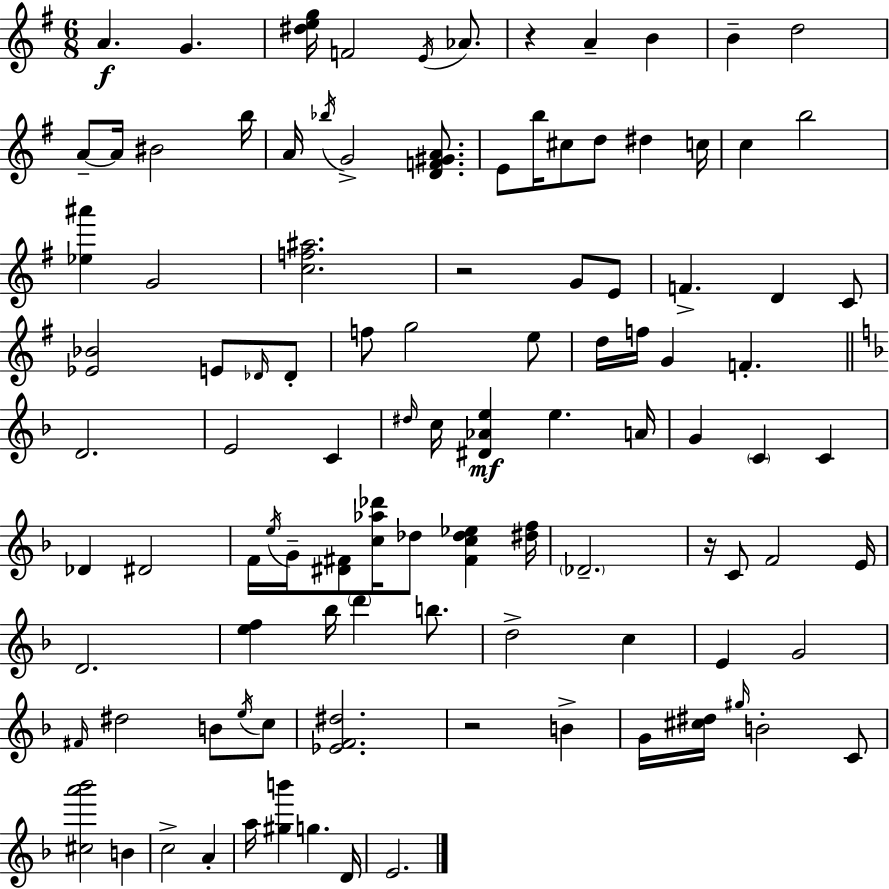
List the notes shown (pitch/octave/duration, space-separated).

A4/q. G4/q. [D#5,E5,G5]/s F4/h {E4/s} Ab4/e. R/q A4/q B4/q B4/q D5/h A4/e A4/s B#4/h B5/s A4/s {Bb5/s} G4/h [D4,F4,G#4,A4]/e. E4/e B5/s C#5/e D5/e D#5/q C5/s C5/q B5/h [Eb5,A#6]/q G4/h [C5,F5,A#5]/h. R/h G4/e E4/e F4/q. D4/q C4/e [Eb4,Bb4]/h E4/e {Db4/s} Db4/e F5/e G5/h E5/e D5/s F5/s G4/q F4/q. D4/h. E4/h C4/q {D#5/s} C5/s [D#4,Ab4,E5]/q E5/q. A4/s G4/q C4/q C4/q Db4/q D#4/h F4/s {E5/s} G4/s [D#4,F#4]/e [C5,Ab5,Db6]/s Db5/e [F#4,C5,Db5,Eb5]/q [D#5,F5]/s Db4/h. R/s C4/e F4/h E4/s D4/h. [E5,F5]/q Bb5/s D6/q B5/e. D5/h C5/q E4/q G4/h {F#4/s} D#5/h B4/e {E5/s} C5/e [Eb4,F4,D#5]/h. R/h B4/q G4/s [C#5,D#5]/s {G#5/s} B4/h C4/e [C#5,A6,Bb6]/h B4/q C5/h A4/q A5/s [G#5,B6]/q G5/q. D4/s E4/h.